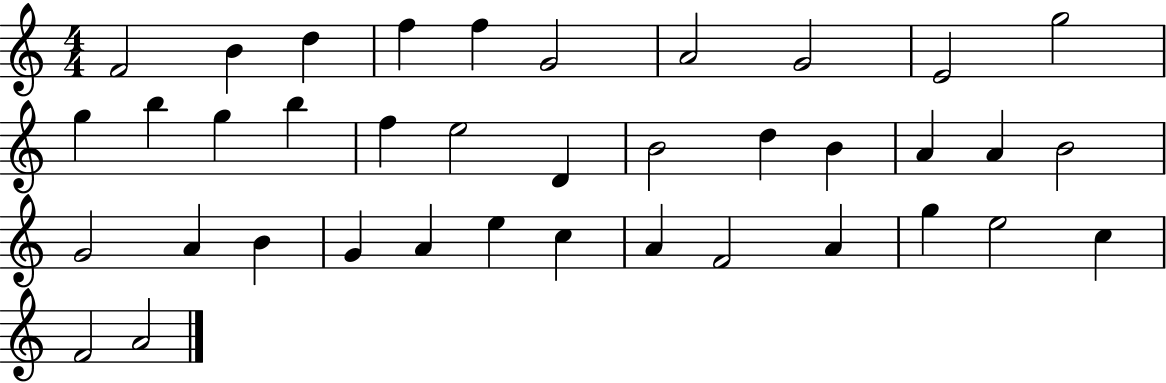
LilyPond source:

{
  \clef treble
  \numericTimeSignature
  \time 4/4
  \key c \major
  f'2 b'4 d''4 | f''4 f''4 g'2 | a'2 g'2 | e'2 g''2 | \break g''4 b''4 g''4 b''4 | f''4 e''2 d'4 | b'2 d''4 b'4 | a'4 a'4 b'2 | \break g'2 a'4 b'4 | g'4 a'4 e''4 c''4 | a'4 f'2 a'4 | g''4 e''2 c''4 | \break f'2 a'2 | \bar "|."
}